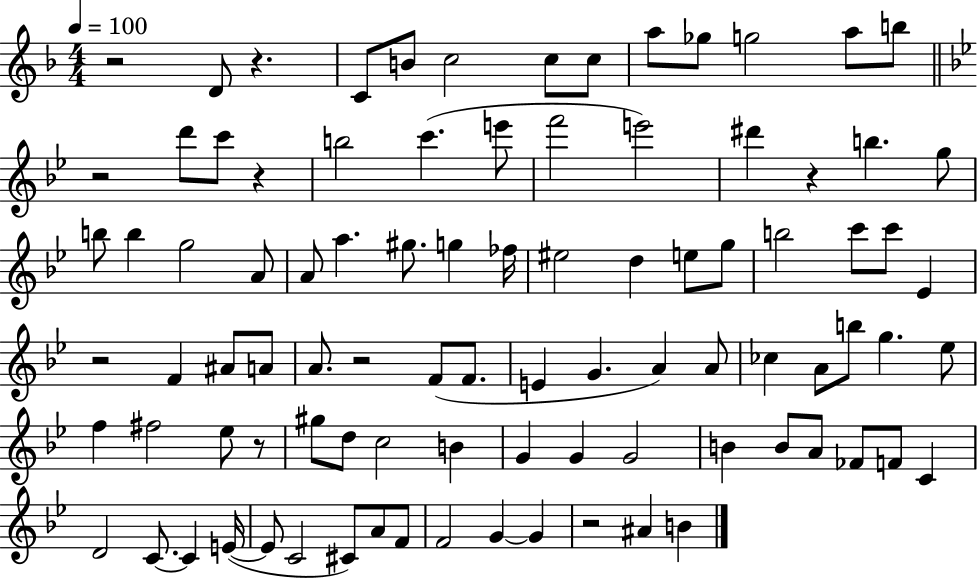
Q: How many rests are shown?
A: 9